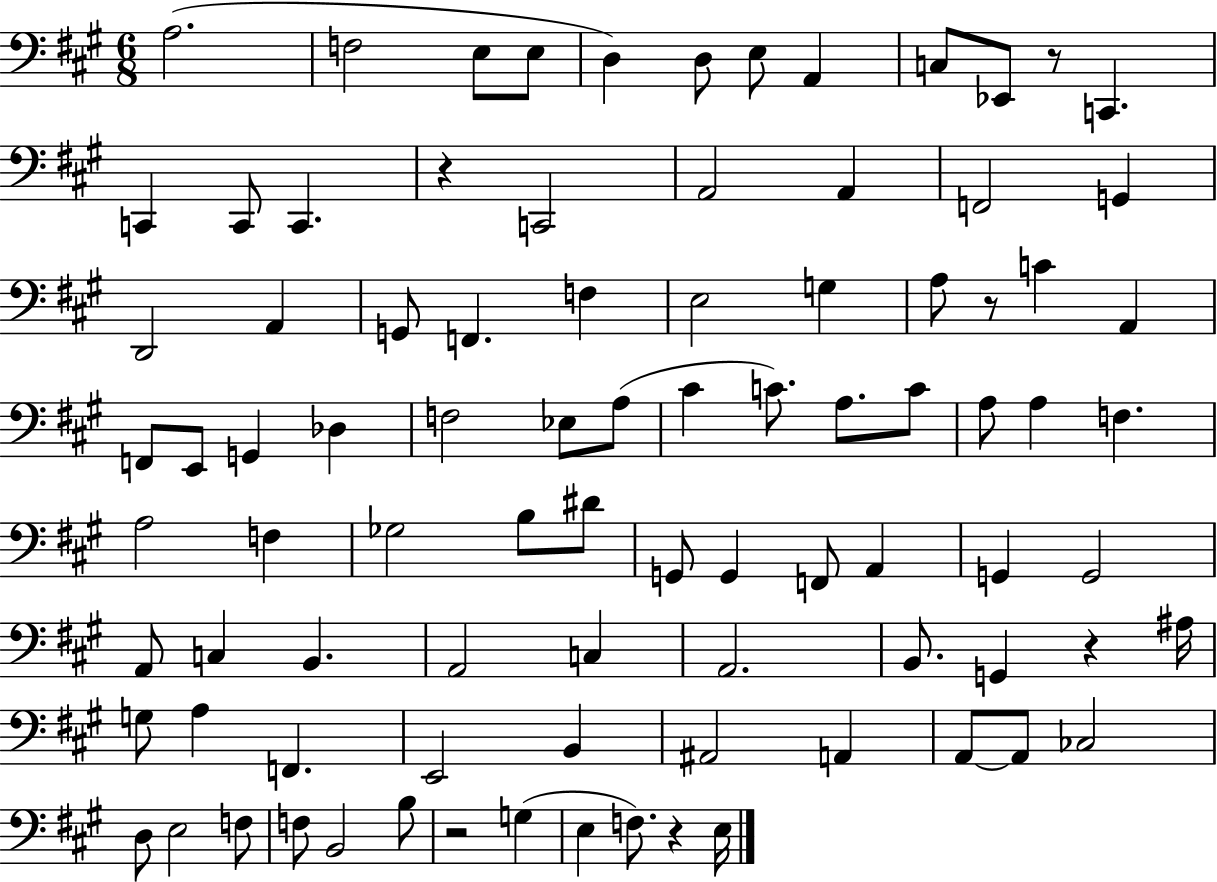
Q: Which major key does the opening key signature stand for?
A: A major